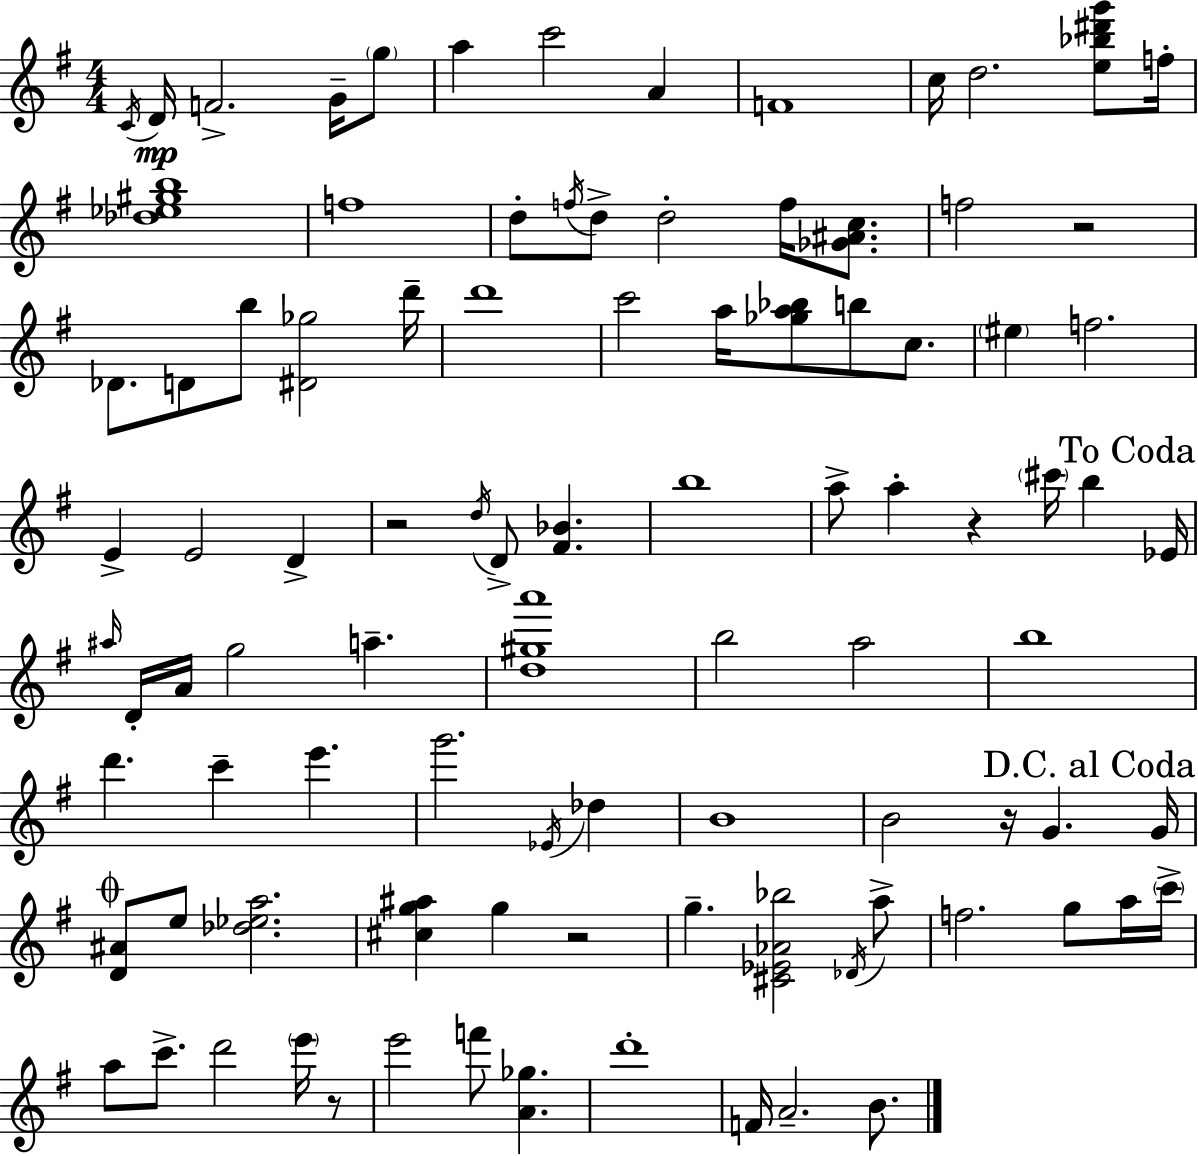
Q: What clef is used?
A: treble